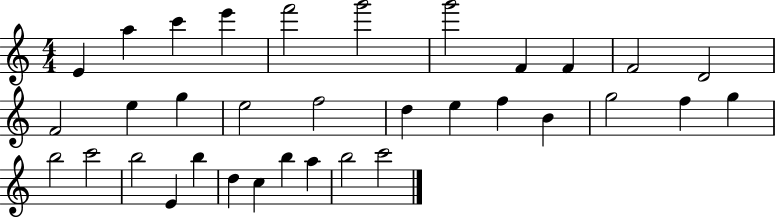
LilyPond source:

{
  \clef treble
  \numericTimeSignature
  \time 4/4
  \key c \major
  e'4 a''4 c'''4 e'''4 | f'''2 g'''2 | g'''2 f'4 f'4 | f'2 d'2 | \break f'2 e''4 g''4 | e''2 f''2 | d''4 e''4 f''4 b'4 | g''2 f''4 g''4 | \break b''2 c'''2 | b''2 e'4 b''4 | d''4 c''4 b''4 a''4 | b''2 c'''2 | \break \bar "|."
}